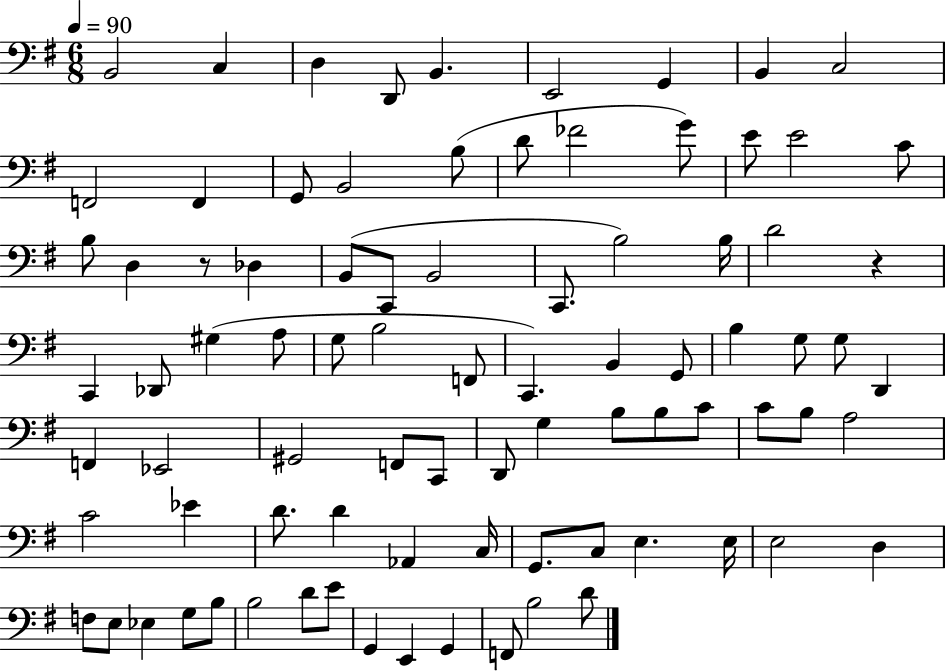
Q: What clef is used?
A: bass